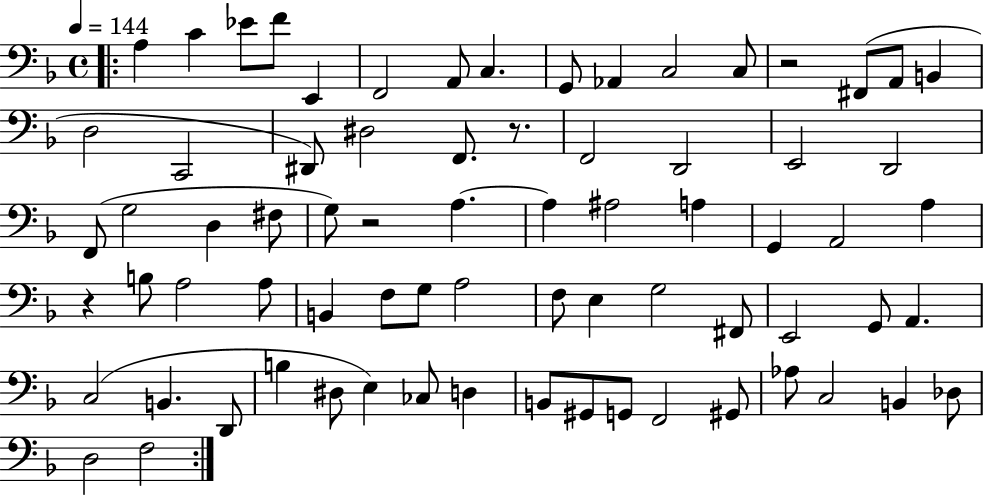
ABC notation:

X:1
T:
M:C
L:1/8
Q:1/4=144
K:F clef=bass
|: A,2 C2 _E F =E,,2 | F,,4 A,, C,3 | G,, _A,,2 C,4 C, | z4 (^F,, A,, =B,,2 |
D,4 C,,4 | ^D,,) ^D,4 F,,3/2 z3/2 | F,,4 D,,4 | E,,4 D,,4 |
(F,, G,4 D,2 ^F, | G,) z4 A,3- | A,2 ^A,4 =A,2 | G,,2 A,,4 A,2 |
z2 =B, A,4 A, | =B,,2 F, G, A,4 | F, E,2 G,4 ^F,, | E,,4 G,, A,,3 |
(C,4 =B,,3 D,, | =B,2 ^D, E,2) _C, =D,2 | =B,, ^G,, =G,, F,,4 ^G,, | _A, C,4 =B,,2 _D, |
D,4 F,4 :|